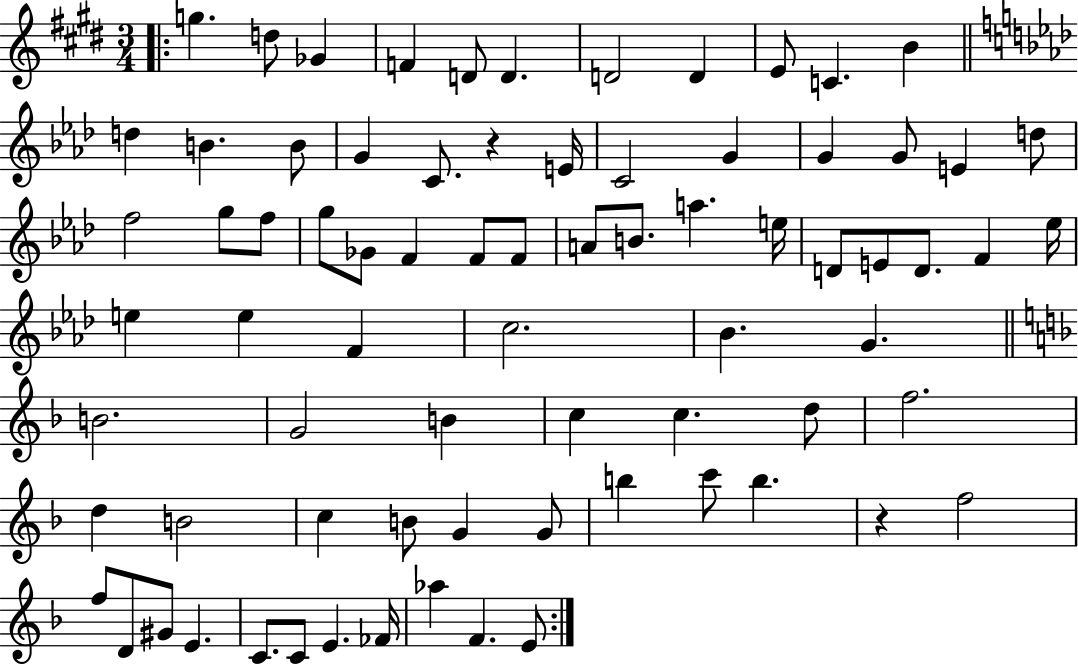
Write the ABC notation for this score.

X:1
T:
M:3/4
L:1/8
K:E
|: =g3 =d _G2 | =F2 =D =D3 | =D4 =D2 | E =C3 B2 ||
K:Fm
=d2 =B3 =B | G2 C3/2 z2 =E/2 | C4 G2 | G2 G =E2 =d |
f4 g f | g _G F2 F F | =A =B3/2 =a3 =e/2 | =D =E =D3/2 F2 _e/2 |
=e2 =e2 F2 | c6 | B3 G3 ||
K:Dm
=B6 | G4 =B2 | c2 c3 d | f6 |
d2 =B4 | c2 =B G2 G | =b2 c' =b3 | z2 f4 |
f D ^G E3 | C3/2 C E3 _F/2 | _a2 F3 E :|